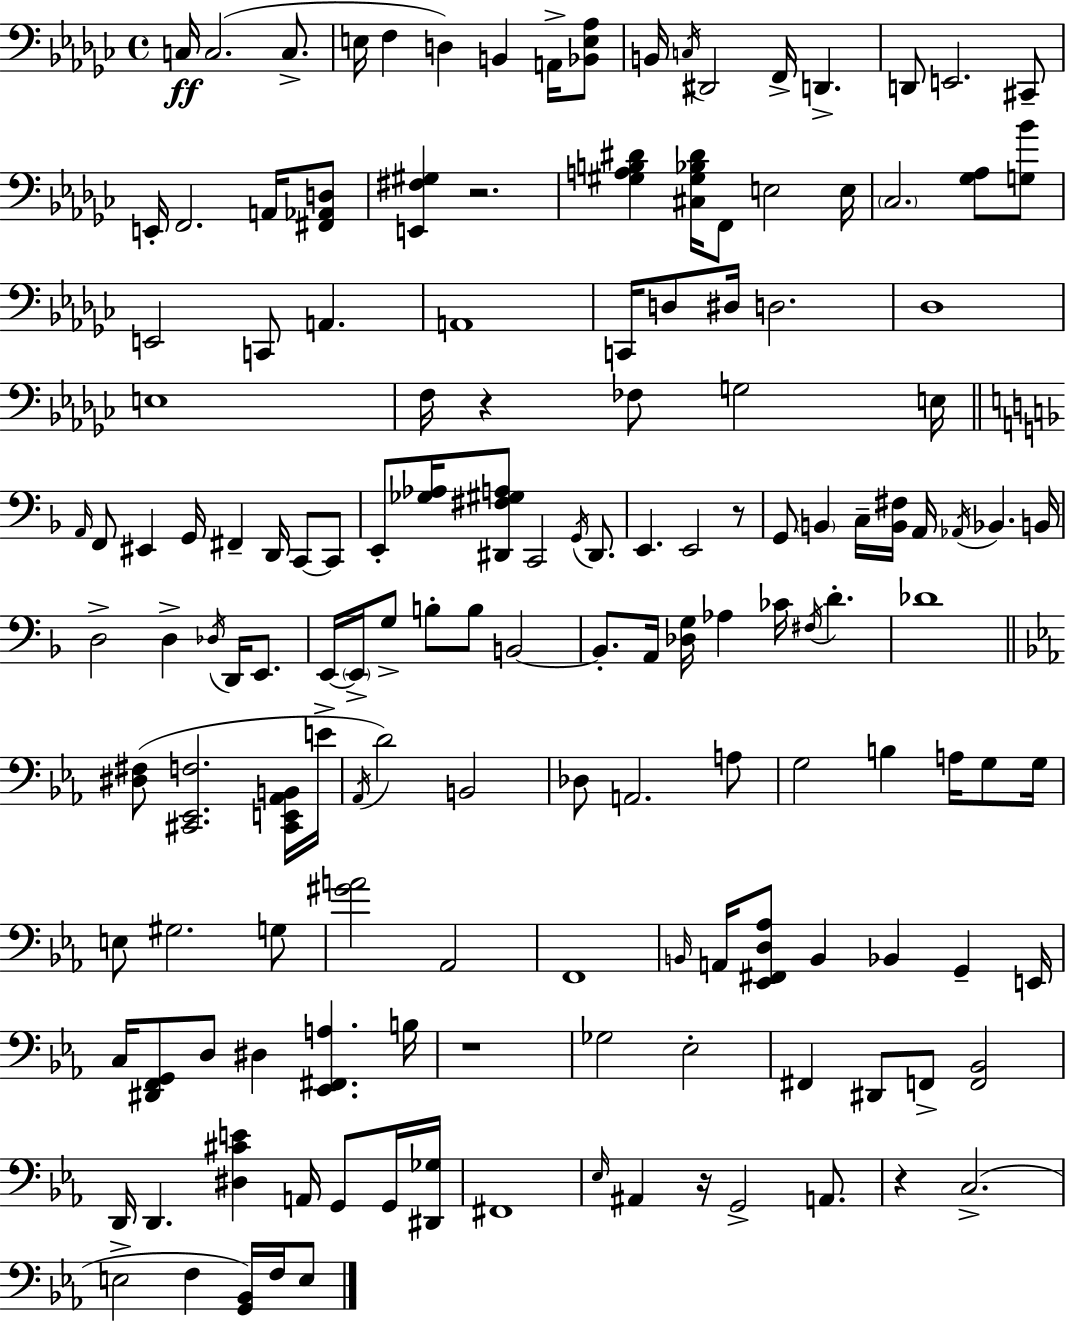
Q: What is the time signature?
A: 4/4